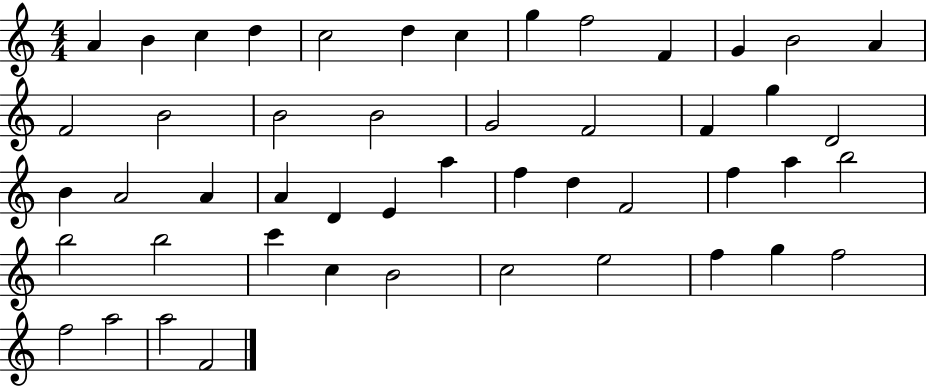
A4/q B4/q C5/q D5/q C5/h D5/q C5/q G5/q F5/h F4/q G4/q B4/h A4/q F4/h B4/h B4/h B4/h G4/h F4/h F4/q G5/q D4/h B4/q A4/h A4/q A4/q D4/q E4/q A5/q F5/q D5/q F4/h F5/q A5/q B5/h B5/h B5/h C6/q C5/q B4/h C5/h E5/h F5/q G5/q F5/h F5/h A5/h A5/h F4/h